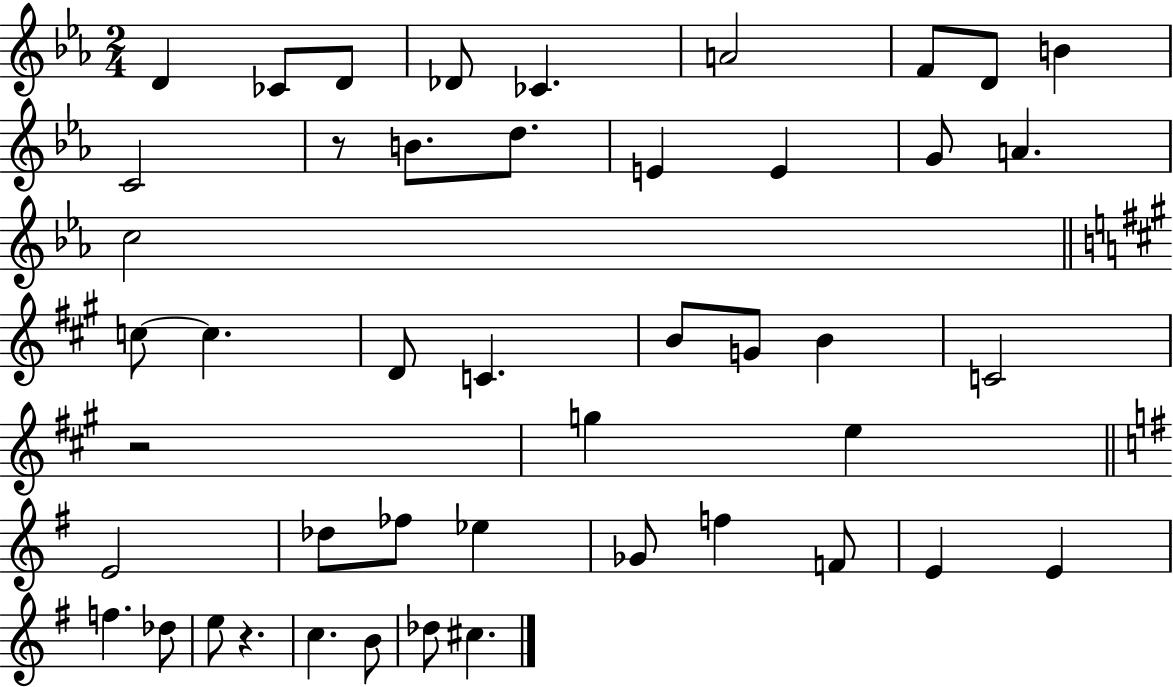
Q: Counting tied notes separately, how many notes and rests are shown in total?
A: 46